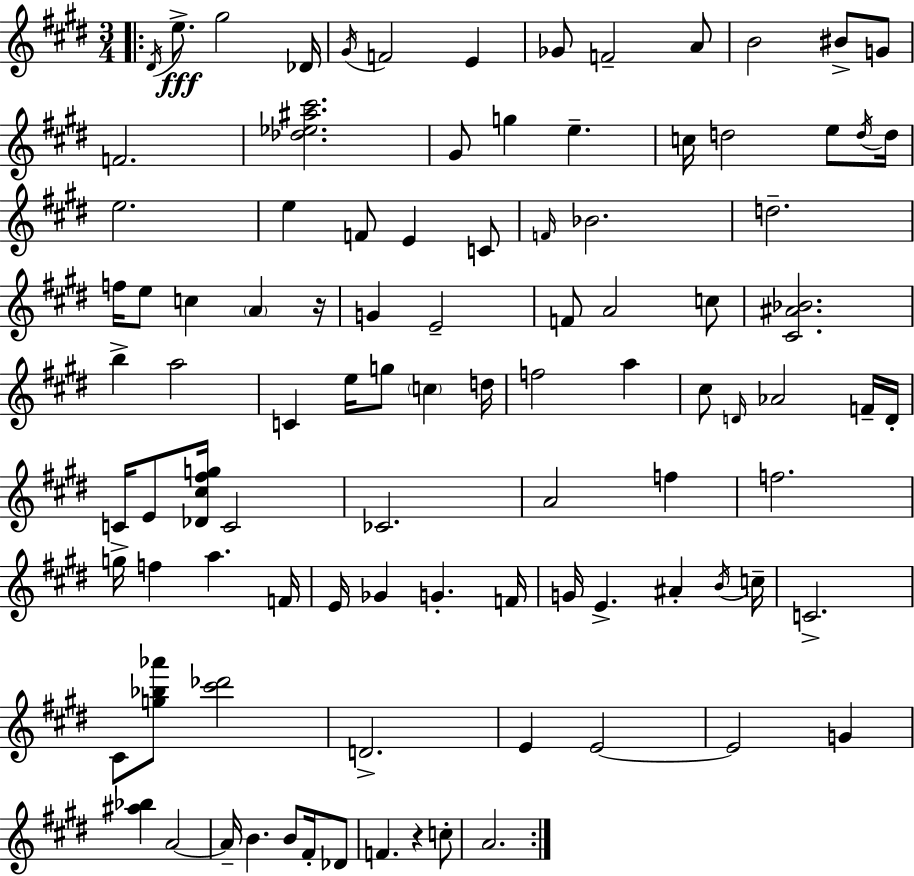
{
  \clef treble
  \numericTimeSignature
  \time 3/4
  \key e \major
  \repeat volta 2 { \bar ".|:" \acciaccatura { dis'16 }\fff e''8.-> gis''2 des'16 | \acciaccatura { gis'16 } f'2 e'4 | ges'8 f'2-- a'8 | b'2 bis'8-> g'8 | \break f'2. | <des'' ees'' ais'' cis'''>2. | gis'8 g''4 e''4.-- | c''16 d''2 e''8 \acciaccatura { d''16 } d''16 | \break e''2. | e''4 f'8 e'4 c'8 | \grace { f'16 } bes'2. | d''2.-- | \break f''16 e''8 c''4 \parenthesize a'4 r16 | g'4 e'2-- | f'8 a'2 c''8 | <cis' ais' bes'>2. | \break b''4-> a''2 | c'4 e''16 g''8 \parenthesize c''4 d''16 | f''2 a''4 | cis''8 \grace { d'16 } aes'2 f'16-- d'16-. | \break c'16 e'8 <des' cis'' fis'' g''>16 c'2 | ces'2. | a'2 f''4 | f''2. | \break g''16-> f''4 a''4. f'16 | e'16 ges'4 g'4.-. f'16 | g'16 e'4.-> ais'4-. \acciaccatura { b'16 } c''16-- | c'2.-> | \break cis'8 <g'' bes'' aes'''>8 <cis''' des'''>2 | d'2.-> | e'4 e'2~ | e'2 g'4 | \break <ais'' bes''>4 a'2~ | a'16-- b'4. b'8 fis'16-. des'8 | f'4. r4 c''8-. | a'2. | \break }
}